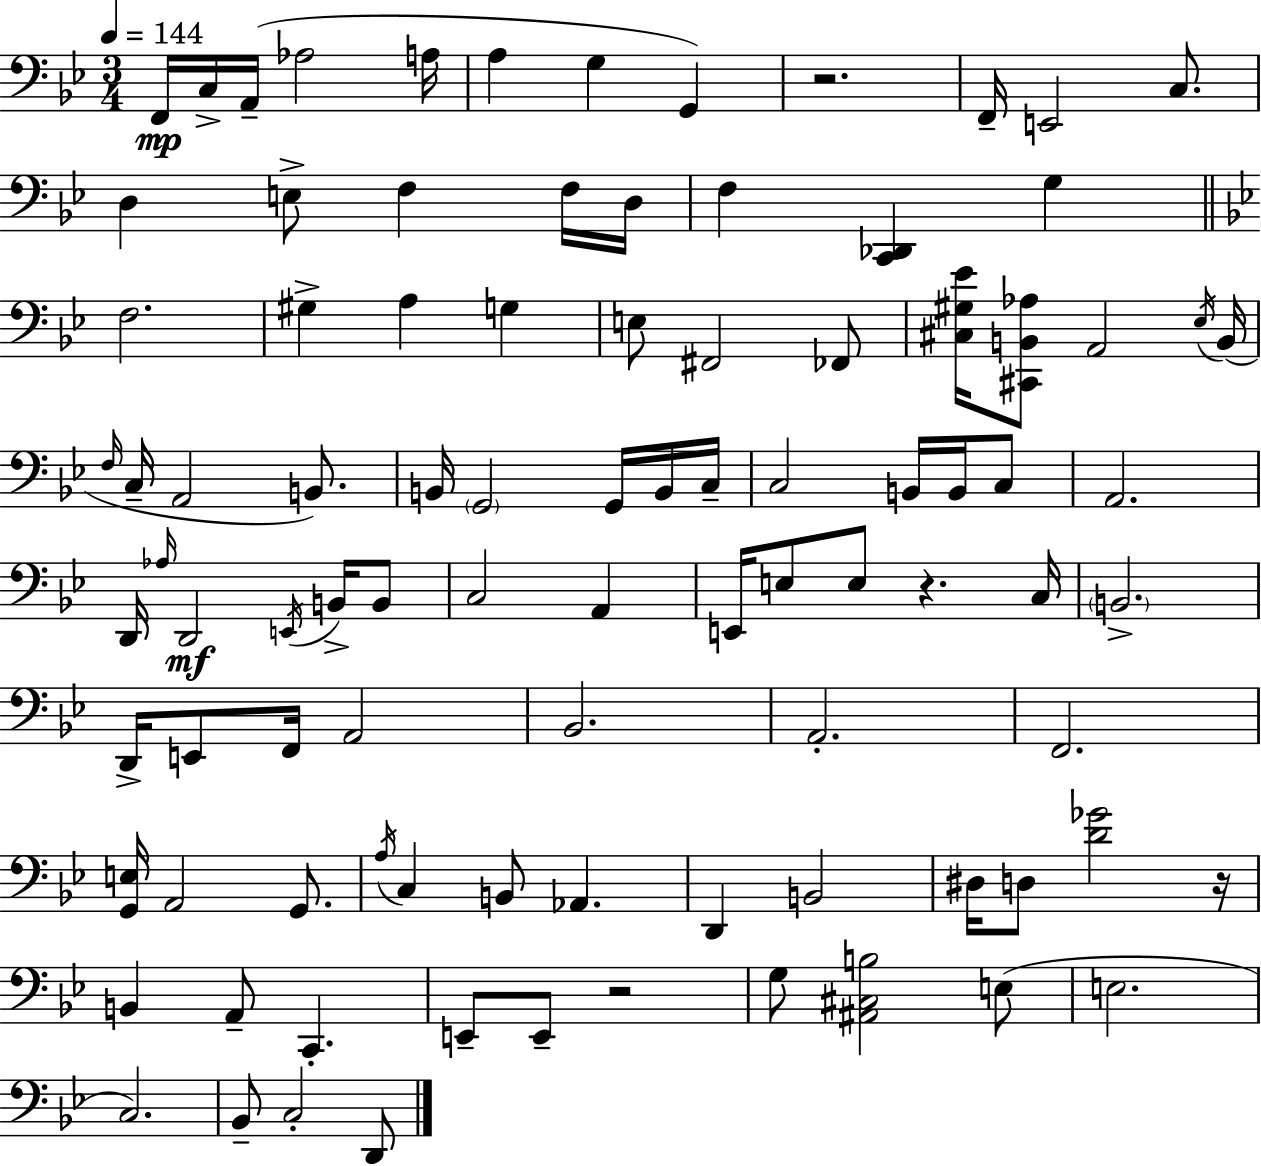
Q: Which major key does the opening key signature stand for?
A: Bb major